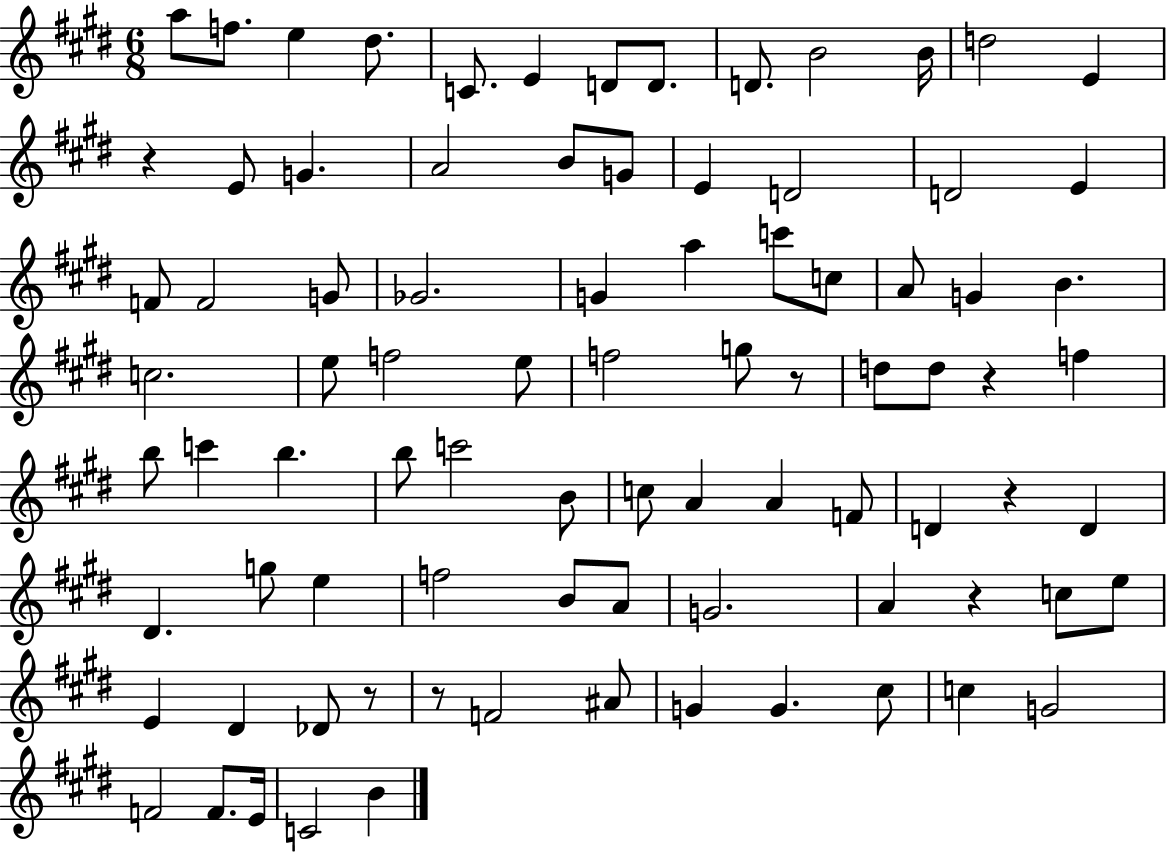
X:1
T:
M:6/8
L:1/8
K:E
a =f3/2 e2 d3/2 | =C3/2 E2 =D =D3/2 | =D3/2 B4 B/2 | =d4 E2 |
z2 E =G3 | A4 B =G | E2 =D4 | =D4 E2 |
=F =F4 =G | _G6 | =G2 a2 =c' =c | A =G2 B3 |
=c6 | e =f4 e | =f4 =g z | =d =d z2 =f2 |
b =c'2 b3 | b =c'4 B | =c A2 A2 =F | =D2 z2 =D2 |
D3 =g e2 | =f4 B A | =G6 | A2 z2 =c e |
E2 D2 _D z | z =F4 ^A | =G2 =G3 c | =c2 =G4 |
=F4 =F3/2 E/2 | =C4 B2 |]